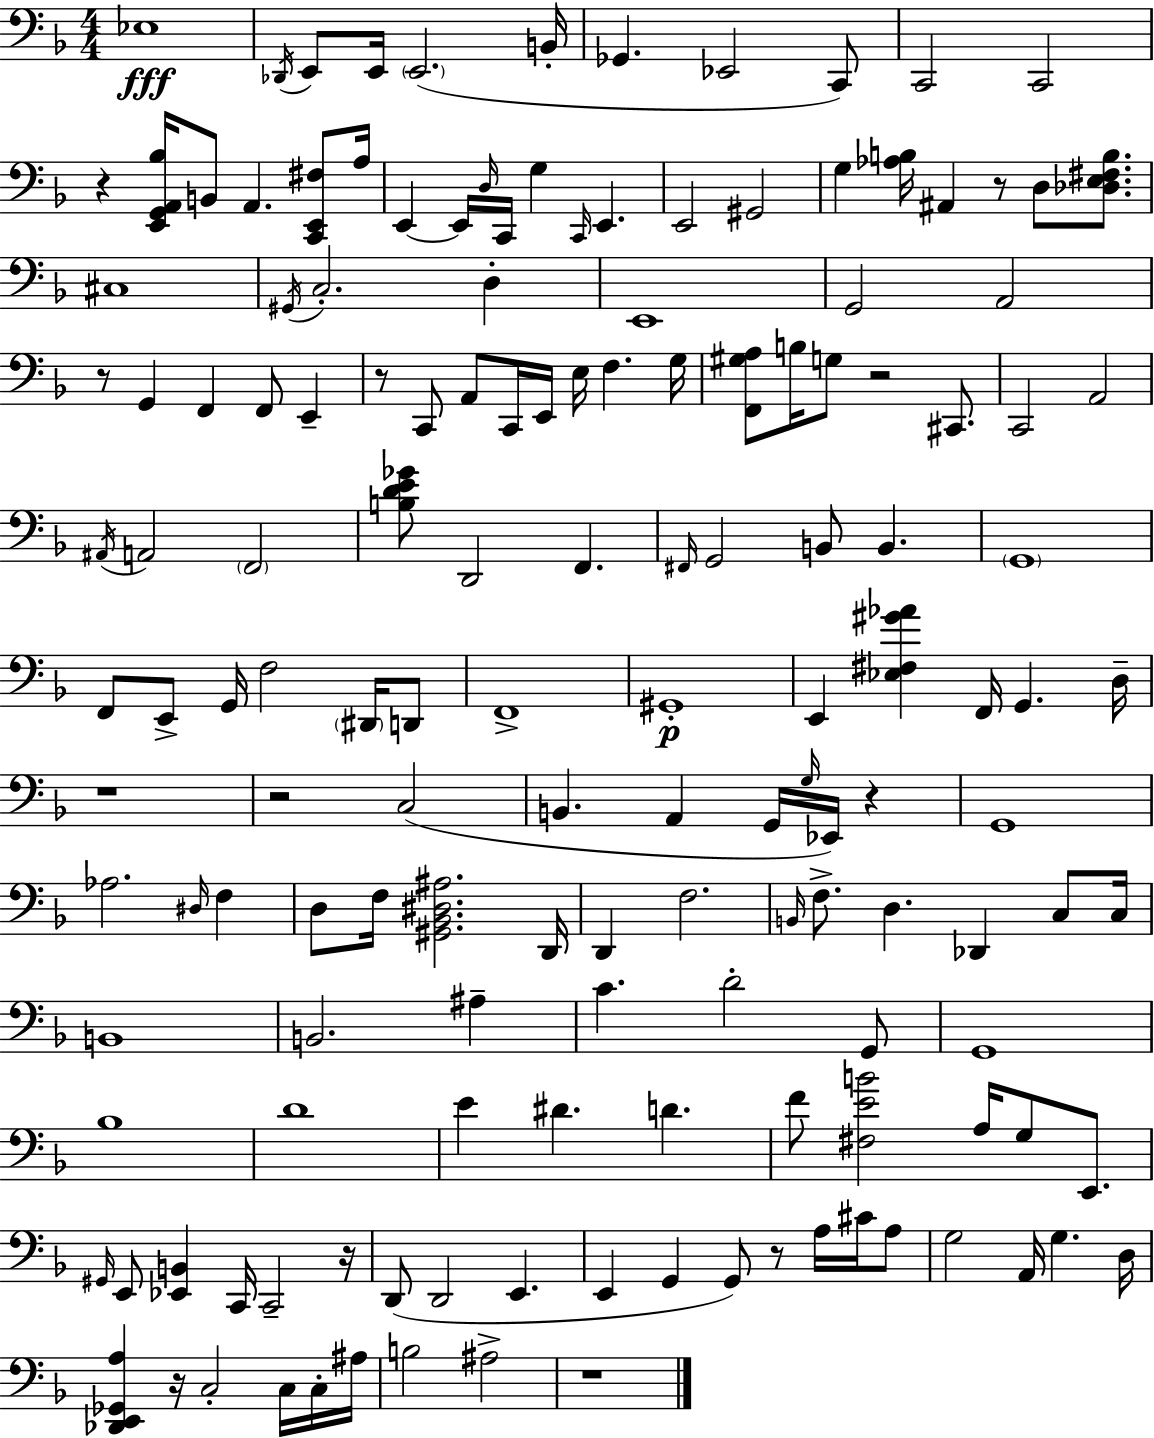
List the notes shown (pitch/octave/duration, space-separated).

Eb3/w {Db2/s} E2/e E2/s E2/h. B2/s Gb2/q. Eb2/h C2/e C2/h C2/h R/q [E2,G2,A2,Bb3]/s B2/e A2/q. [C2,E2,F#3]/e A3/s E2/q E2/s {D3/s} C2/s G3/q {C2/s} E2/q. E2/h G#2/h G3/q [Ab3,B3]/s A#2/q R/e D3/e [Db3,E3,F#3,B3]/e. C#3/w {G#2/s} C3/h. D3/q E2/w G2/h A2/h R/e G2/q F2/q F2/e E2/q R/e C2/e A2/e C2/s E2/s E3/s F3/q. G3/s [F2,G#3,A3]/e B3/s G3/e R/h C#2/e. C2/h A2/h {A#2/s} A2/h F2/h [B3,D4,E4,Gb4]/e D2/h F2/q. {F#2/s} G2/h B2/e B2/q. G2/w F2/e E2/e G2/s F3/h D#2/s D2/e F2/w G#2/w E2/q [Eb3,F#3,G#4,Ab4]/q F2/s G2/q. D3/s R/w R/h C3/h B2/q. A2/q G2/s {G3/s} Eb2/s R/q G2/w Ab3/h. {D#3/s} F3/q D3/e F3/s [G#2,Bb2,D#3,A#3]/h. D2/s D2/q F3/h. {B2/s} F3/e. D3/q. Db2/q C3/e C3/s B2/w B2/h. A#3/q C4/q. D4/h G2/e G2/w Bb3/w D4/w E4/q D#4/q. D4/q. F4/e [F#3,E4,B4]/h A3/s G3/e E2/e. {G#2/s} E2/e [Eb2,B2]/q C2/s C2/h R/s D2/e D2/h E2/q. E2/q G2/q G2/e R/e A3/s C#4/s A3/e G3/h A2/s G3/q. D3/s [Db2,E2,Gb2,A3]/q R/s C3/h C3/s C3/s A#3/s B3/h A#3/h R/w